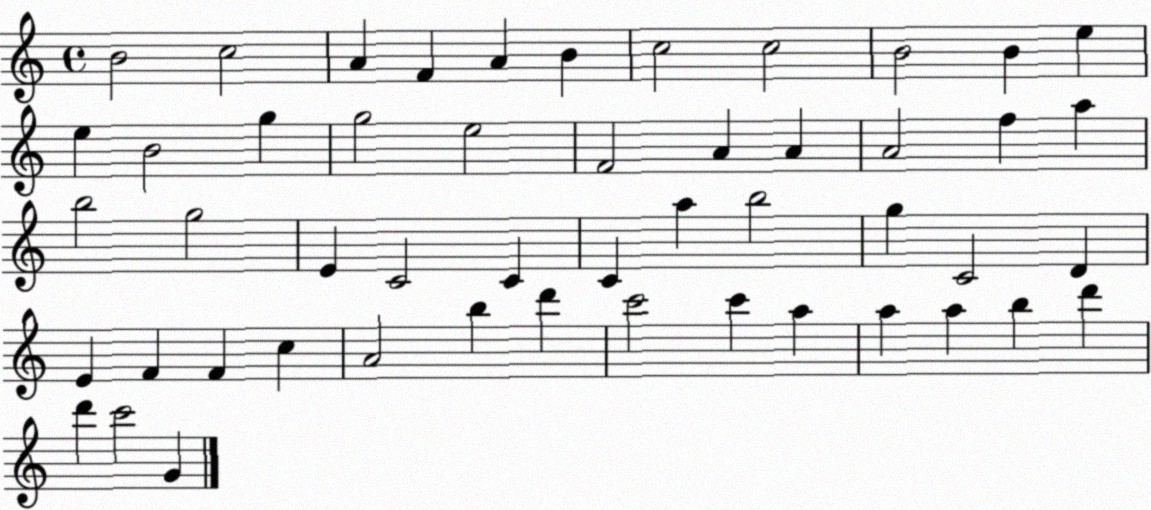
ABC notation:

X:1
T:
M:C
L:1/8
K:C
B4 c4 | A2 F2 A2 B2 | c4 c4 | B4 B2 e2 |
e2 B4 g2 | g4 e4 | F4 A2 A2 | A4 f2 a2 |
b4 g4 | E2 C4 C2 | C2 a2 b4 | g2 C4 D2 |
E2 F2 F2 c2 | A4 b2 d'2 | c'4 c'2 a2 | a2 a2 b2 d'2 |
d'2 c'4 G2 |]